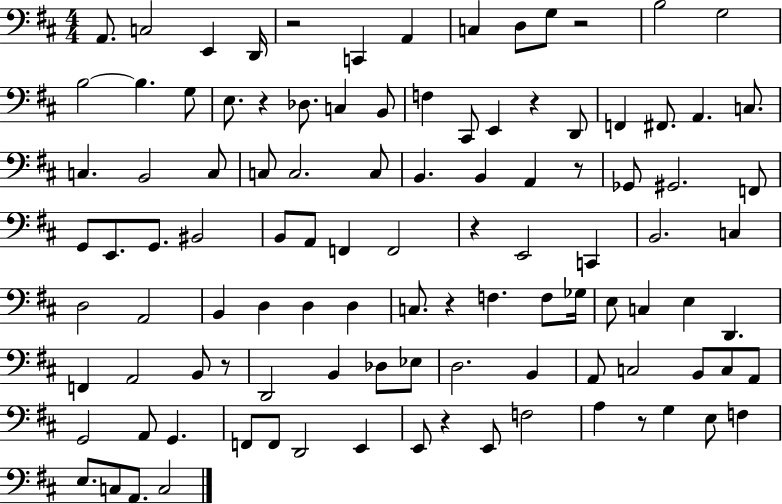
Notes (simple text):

A2/e. C3/h E2/q D2/s R/h C2/q A2/q C3/q D3/e G3/e R/h B3/h G3/h B3/h B3/q. G3/e E3/e. R/q Db3/e. C3/q B2/e F3/q C#2/e E2/q R/q D2/e F2/q F#2/e. A2/q. C3/e. C3/q. B2/h C3/e C3/e C3/h. C3/e B2/q. B2/q A2/q R/e Gb2/e G#2/h. F2/e G2/e E2/e. G2/e. B#2/h B2/e A2/e F2/q F2/h R/q E2/h C2/q B2/h. C3/q D3/h A2/h B2/q D3/q D3/q D3/q C3/e. R/q F3/q. F3/e Gb3/s E3/e C3/q E3/q D2/q. F2/q A2/h B2/e R/e D2/h B2/q Db3/e Eb3/e D3/h. B2/q A2/e C3/h B2/e C3/e A2/e G2/h A2/e G2/q. F2/e F2/e D2/h E2/q E2/e R/q E2/e F3/h A3/q R/e G3/q E3/e F3/q E3/e. C3/e A2/e. C3/h